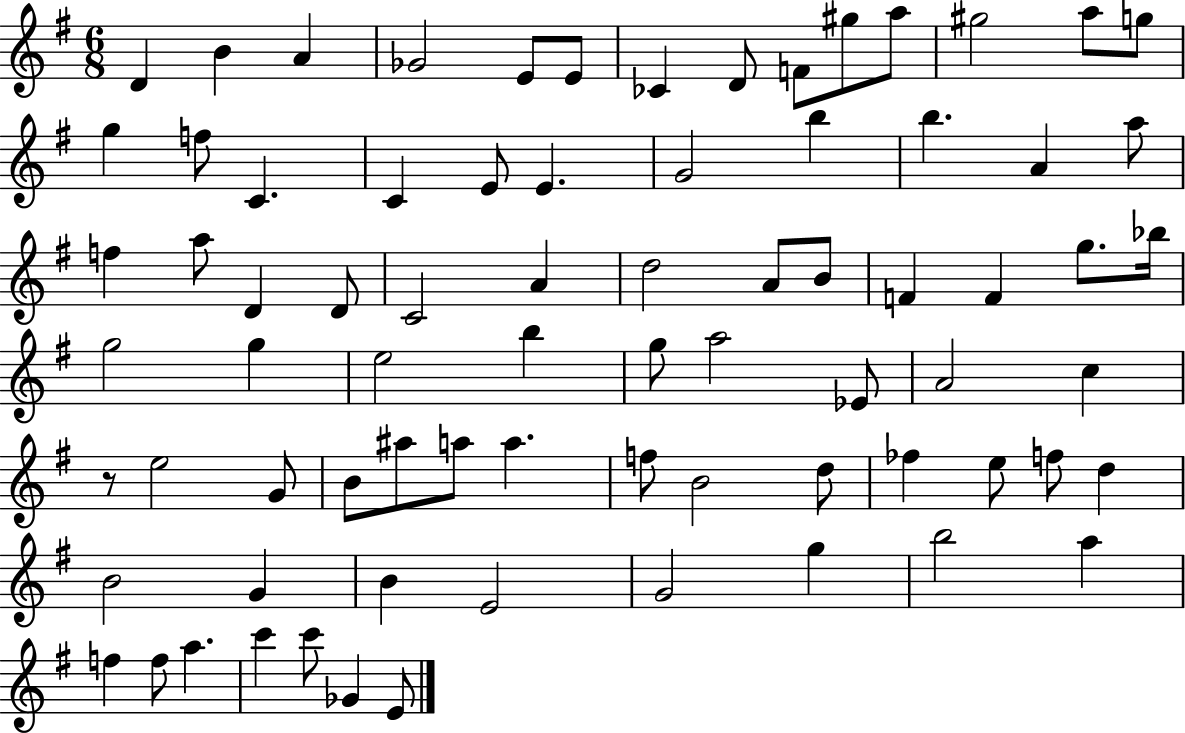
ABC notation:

X:1
T:
M:6/8
L:1/8
K:G
D2 B2 A2 | _G4 E E | _C2 D =F ^g a | ^g4 a =g |
g2 =f C3 | C2 E E3 | G4 b2 | b3 A2 a |
=f2 a D2 D | C4 A2 | d4 A B | =F2 =F2 g3/2 _b/2 |
g4 g2 | e4 b2 | g a4 _E | A4 c2 |
z e4 G | B ^a =a =a3 | =f B4 d | _f2 e =f d2 |
B4 G2 | B2 E4 | G4 g2 | b4 a2 |
=f2 =f a3 | c'2 c' _G2 E |]